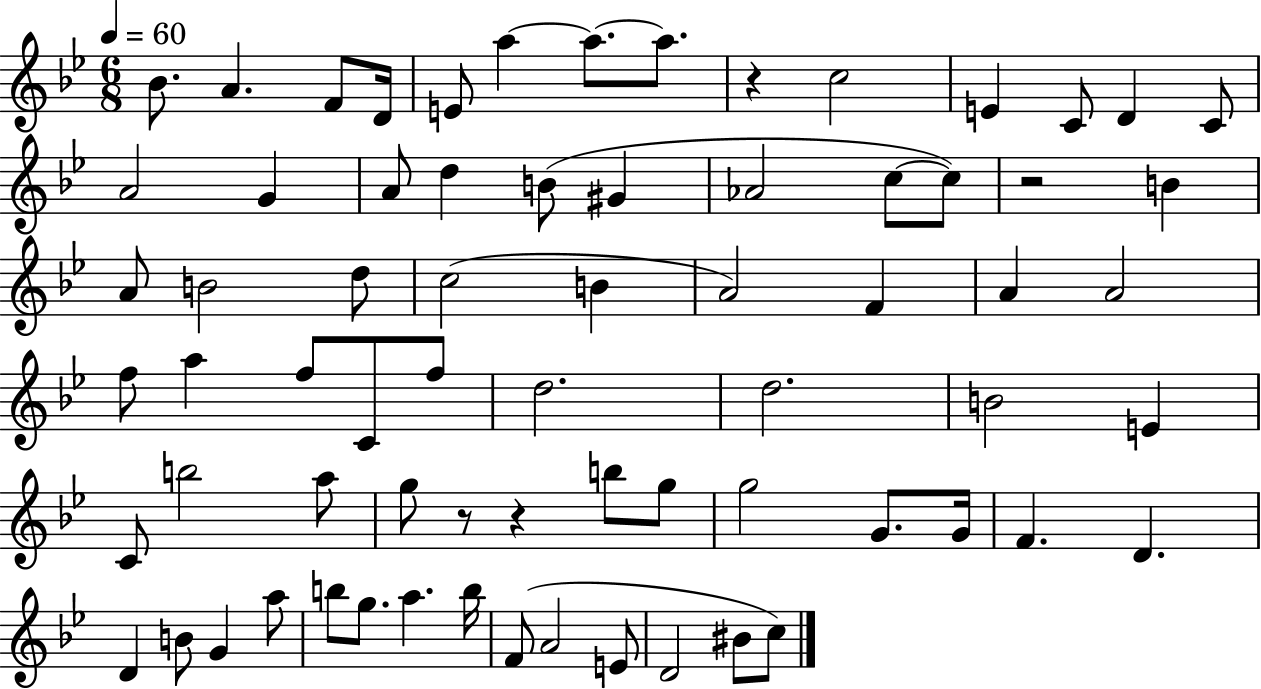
{
  \clef treble
  \numericTimeSignature
  \time 6/8
  \key bes \major
  \tempo 4 = 60
  bes'8. a'4. f'8 d'16 | e'8 a''4~ a''8.~ a''8. | r4 c''2 | e'4 c'8 d'4 c'8 | \break a'2 g'4 | a'8 d''4 b'8( gis'4 | aes'2 c''8~ c''8) | r2 b'4 | \break a'8 b'2 d''8 | c''2( b'4 | a'2) f'4 | a'4 a'2 | \break f''8 a''4 f''8 c'8 f''8 | d''2. | d''2. | b'2 e'4 | \break c'8 b''2 a''8 | g''8 r8 r4 b''8 g''8 | g''2 g'8. g'16 | f'4. d'4. | \break d'4 b'8 g'4 a''8 | b''8 g''8. a''4. b''16 | f'8( a'2 e'8 | d'2 bis'8 c''8) | \break \bar "|."
}